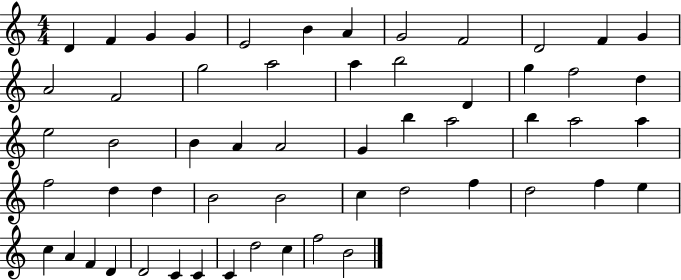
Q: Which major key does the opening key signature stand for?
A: C major